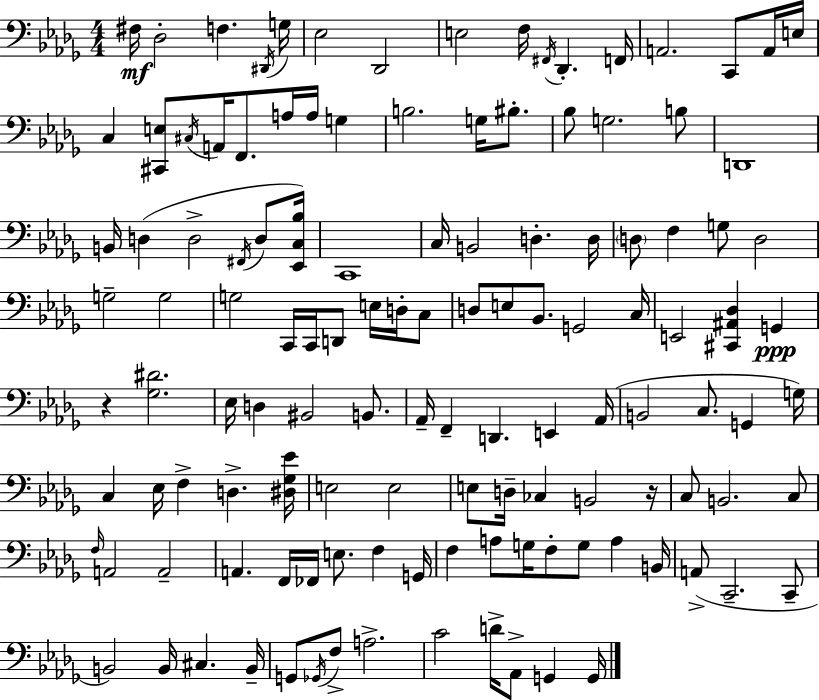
X:1
T:
M:4/4
L:1/8
K:Bbm clef=bass
!mf!^F,/2 .D,4 =F,3 {/^D,,/2} =G,/2 | E,4 D,,4 | =E,4 F,/2 {/^F,,/2} .D,,3 =F,,/2 | =A,,6 C,, =A,,/2 =E,/2 |
C,2 [^C,,=E,] {/^C,/2} =A,,/2 F,,3/2 =A,/2 =A,/2 =G,2 | =B,6 =G,/2 .^B,3/2 | B, =G,6 =B, | =D,,8 |
=B,,/2 (=D,2 !accent!=D,4 {/^F,,/2} =D, [E,,C,_B,]/2) | C,,8 | C,/2 =B,,4 .=D,3 =D,/2 | =D, F,2 =G, =D,4 |
!tenuto!=G,4 =G,4 | =G,4 C,,/2 C,,/2 =D,, =E,/2 .=D,/2 C, | =D, =E, B,,3/2 =G,,4 C,/2 | =E,,4 [^C,,^A,,D,]2 !ppp!=G,,2 |
z2 [G,^D]6 | E,/2 =D,2 ^B,,4 =B,,3/2 | !tenuto!A,,/2 !tenuto!F,,2 =D,,3 =E,,2 (A,,/2 | =B,,4 C,3/2 =G,,2 =G,/2) |
C,2 E,/2 !accent!F,2 !accent!=D,3 [^D,G,E]/2 | =E,4 =E,4 | =E, !tenuto!=D,/2 _C,2 =B,,4 z/2 | C, =B,,6 C, |
{F,/2} =A,,4 !tenuto!=A,,4 | =A,,3 F,,/2 _F,,/2 =E,3/2 =F,2 =G,,/2 | F,2 =A, =G,/2 .F, =G, =A,2 =B,,/2 | (!accent!=A,, !tenuto!C,,6 !tenuto!C,, |
=B,,4) =B,,/2 ^C,3 !tenuto!=B,,/2 | =G,, {/_G,,/2} !accent!F, !accent!=A,6 | C4 !accent!=D/2 !accent!A,, =G,,2 =G,,/2 |]